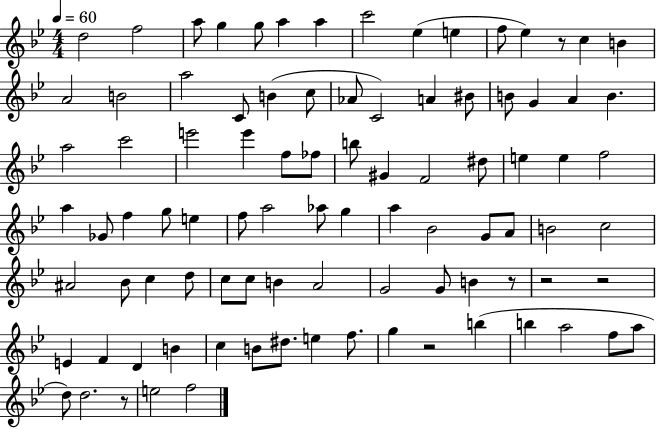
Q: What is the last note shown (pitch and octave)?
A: F5